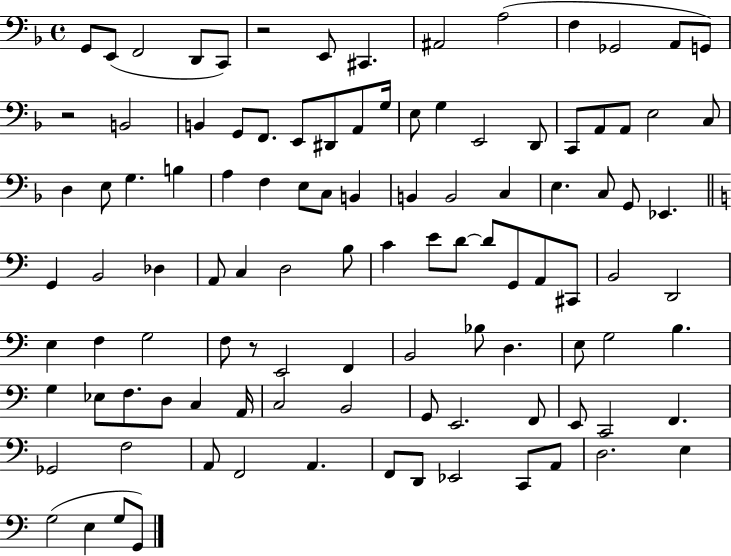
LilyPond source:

{
  \clef bass
  \time 4/4
  \defaultTimeSignature
  \key f \major
  g,8 e,8( f,2 d,8 c,8) | r2 e,8 cis,4. | ais,2 a2( | f4 ges,2 a,8 g,8) | \break r2 b,2 | b,4 g,8 f,8. e,8 dis,8 a,8 g16 | e8 g4 e,2 d,8 | c,8 a,8 a,8 e2 c8 | \break d4 e8 g4. b4 | a4 f4 e8 c8 b,4 | b,4 b,2 c4 | e4. c8 g,8 ees,4. | \break \bar "||" \break \key a \minor g,4 b,2 des4 | a,8 c4 d2 b8 | c'4 e'8 d'8~ d'8 g,8 a,8 cis,8 | b,2 d,2 | \break e4 f4 g2 | f8 r8 e,2 f,4 | b,2 bes8 d4. | e8 g2 b4. | \break g4 ees8 f8. d8 c4 a,16 | c2 b,2 | g,8 e,2. f,8 | e,8 c,2 f,4. | \break ges,2 f2 | a,8 f,2 a,4. | f,8 d,8 ees,2 c,8 a,8 | d2. e4 | \break g2( e4 g8 g,8) | \bar "|."
}